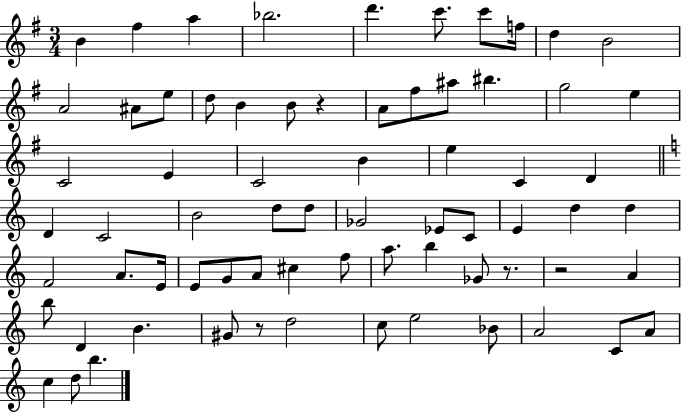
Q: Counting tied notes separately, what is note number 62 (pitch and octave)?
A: C4